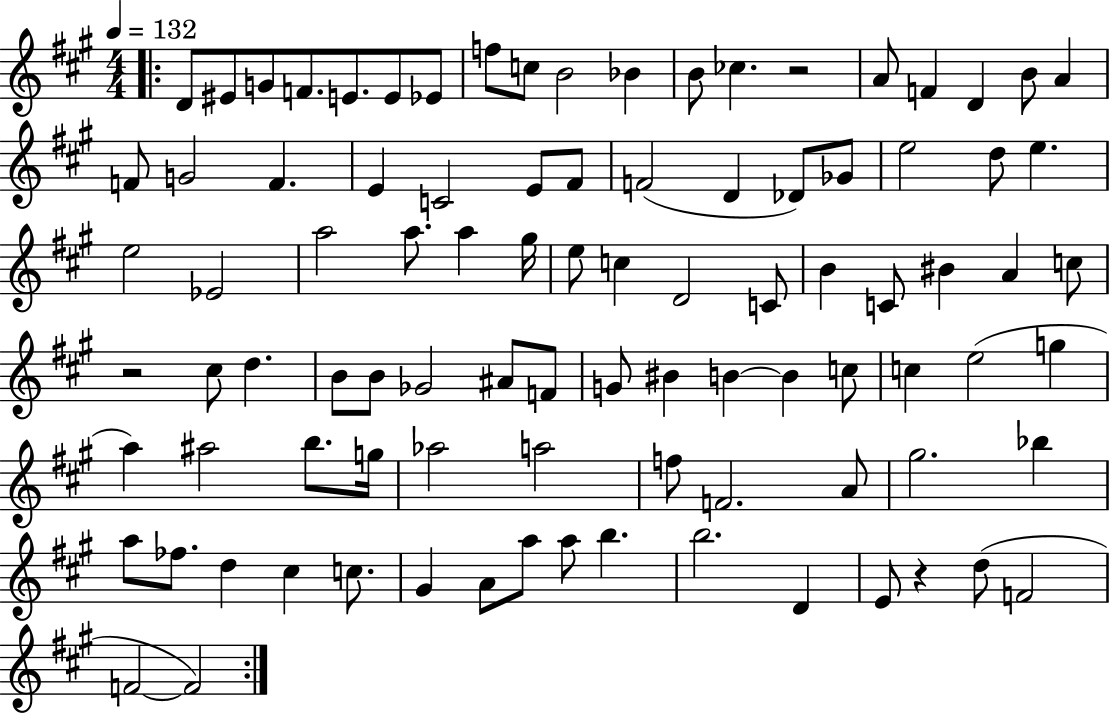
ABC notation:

X:1
T:
M:4/4
L:1/8
Q:1/4=132
K:A
|: D ^E =G =F3/2 =E3/2 =E _E | =f =c B4 _B2 | B _c3 z4 | A =F2 D2 B A2 |
=F =G4 =F3 | E2 =C4 E F | (=F4 D2 _D) _G | e4 d e3 |
e4 _E4 | a4 a3/2 a2 g/2 | e =c2 D4 =C | B2 =C ^B2 A2 =c |
z4 c d3 | B B _G4 ^A =F | =G ^B2 =B2- =B2 =c | =c2 (e4 =g2 |
a2) ^a4 b3/2 =g/2 | _a4 =a4 | =f =F6 A | g6 _b2 |
a _f3/2 d2 c2 =c3/2 | G2 A a a b3 | b6 D2 | E z2 (d =F4 |
=F4- =F4) :|